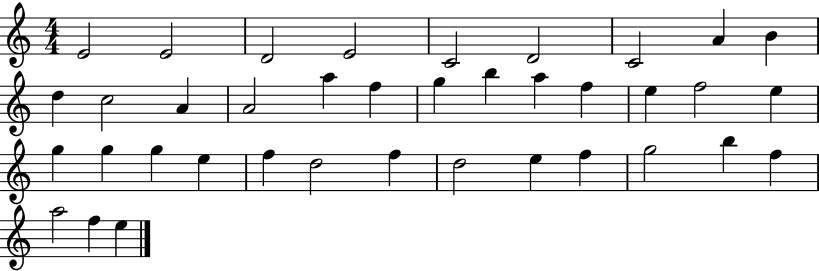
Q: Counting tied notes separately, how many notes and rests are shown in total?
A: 38